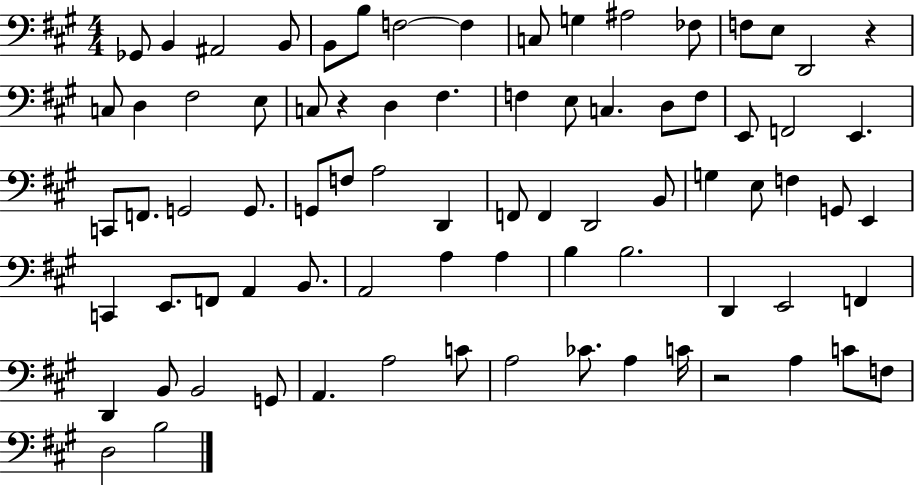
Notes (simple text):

Gb2/e B2/q A#2/h B2/e B2/e B3/e F3/h F3/q C3/e G3/q A#3/h Fb3/e F3/e E3/e D2/h R/q C3/e D3/q F#3/h E3/e C3/e R/q D3/q F#3/q. F3/q E3/e C3/q. D3/e F3/e E2/e F2/h E2/q. C2/e F2/e. G2/h G2/e. G2/e F3/e A3/h D2/q F2/e F2/q D2/h B2/e G3/q E3/e F3/q G2/e E2/q C2/q E2/e. F2/e A2/q B2/e. A2/h A3/q A3/q B3/q B3/h. D2/q E2/h F2/q D2/q B2/e B2/h G2/e A2/q. A3/h C4/e A3/h Cb4/e. A3/q C4/s R/h A3/q C4/e F3/e D3/h B3/h